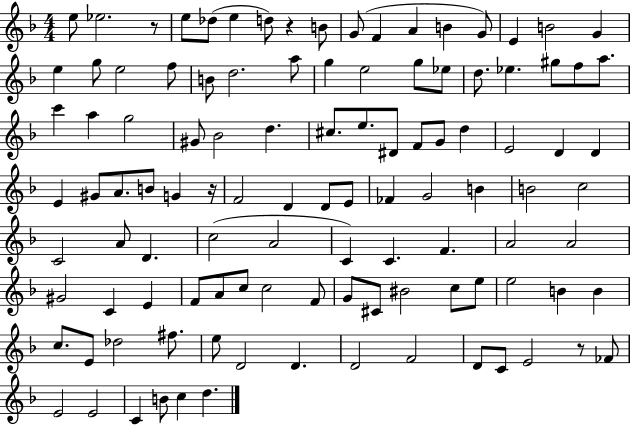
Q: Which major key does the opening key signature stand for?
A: F major